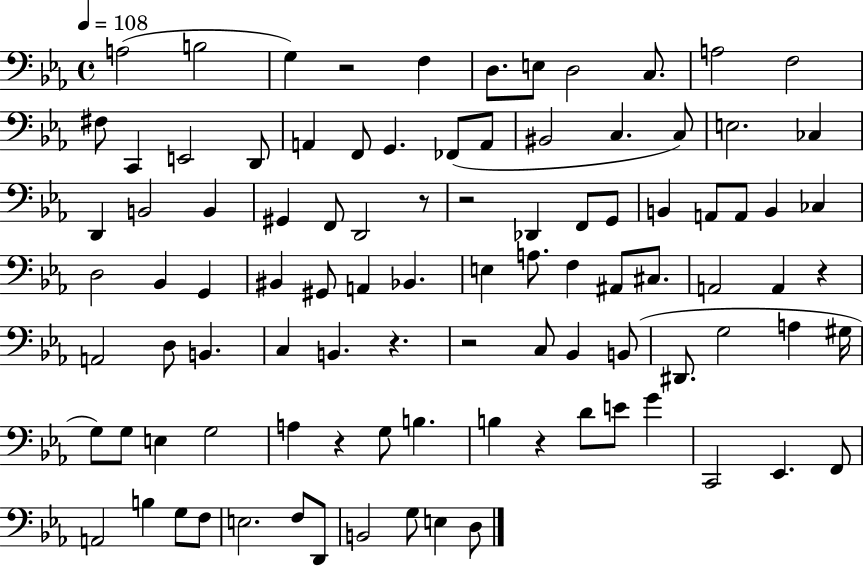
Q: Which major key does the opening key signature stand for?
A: Eb major